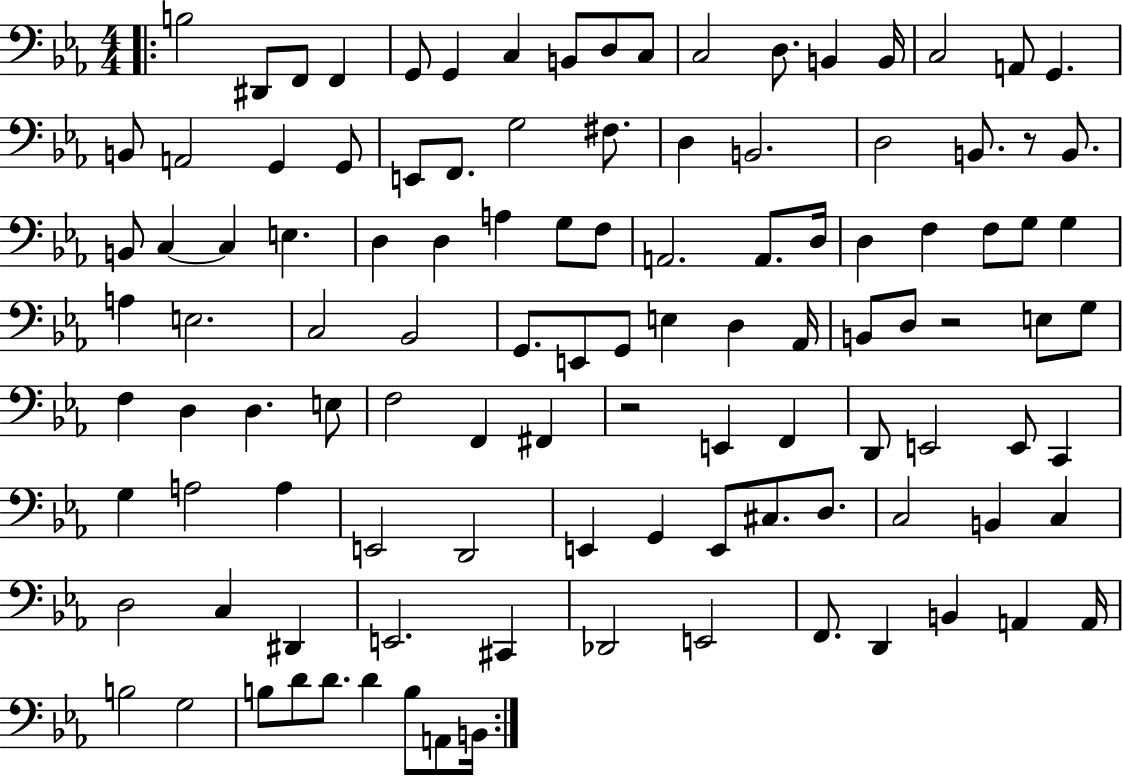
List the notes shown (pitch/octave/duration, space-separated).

B3/h D#2/e F2/e F2/q G2/e G2/q C3/q B2/e D3/e C3/e C3/h D3/e. B2/q B2/s C3/h A2/e G2/q. B2/e A2/h G2/q G2/e E2/e F2/e. G3/h F#3/e. D3/q B2/h. D3/h B2/e. R/e B2/e. B2/e C3/q C3/q E3/q. D3/q D3/q A3/q G3/e F3/e A2/h. A2/e. D3/s D3/q F3/q F3/e G3/e G3/q A3/q E3/h. C3/h Bb2/h G2/e. E2/e G2/e E3/q D3/q Ab2/s B2/e D3/e R/h E3/e G3/e F3/q D3/q D3/q. E3/e F3/h F2/q F#2/q R/h E2/q F2/q D2/e E2/h E2/e C2/q G3/q A3/h A3/q E2/h D2/h E2/q G2/q E2/e C#3/e. D3/e. C3/h B2/q C3/q D3/h C3/q D#2/q E2/h. C#2/q Db2/h E2/h F2/e. D2/q B2/q A2/q A2/s B3/h G3/h B3/e D4/e D4/e. D4/q B3/e A2/e B2/s